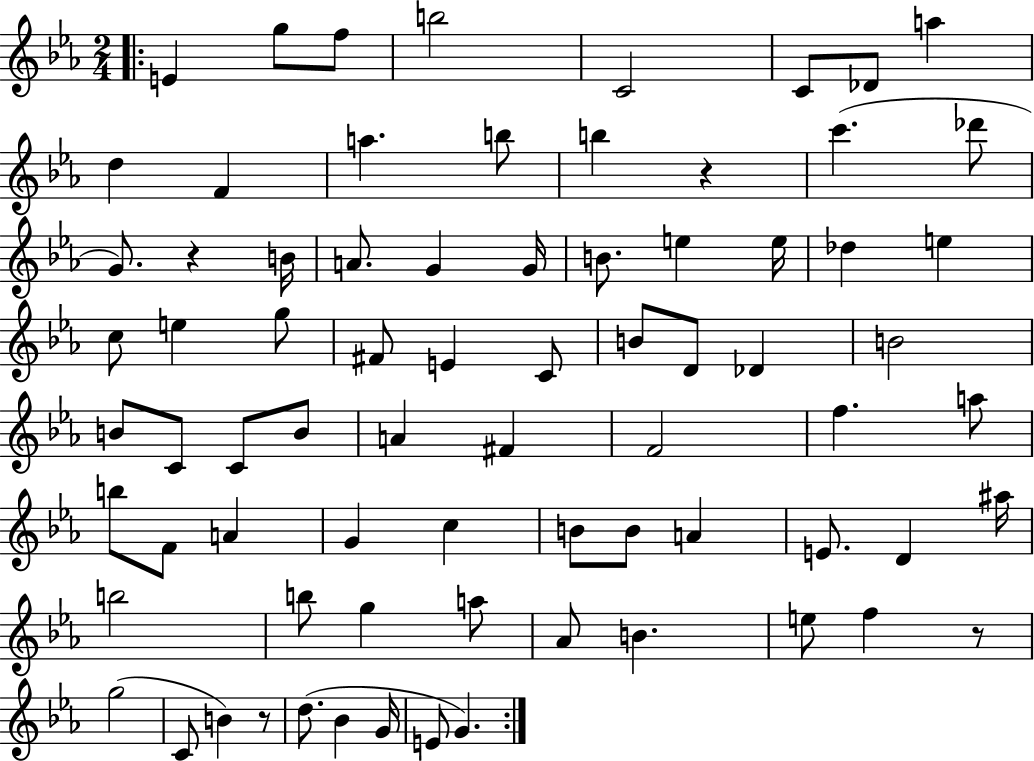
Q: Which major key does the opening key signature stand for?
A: Eb major